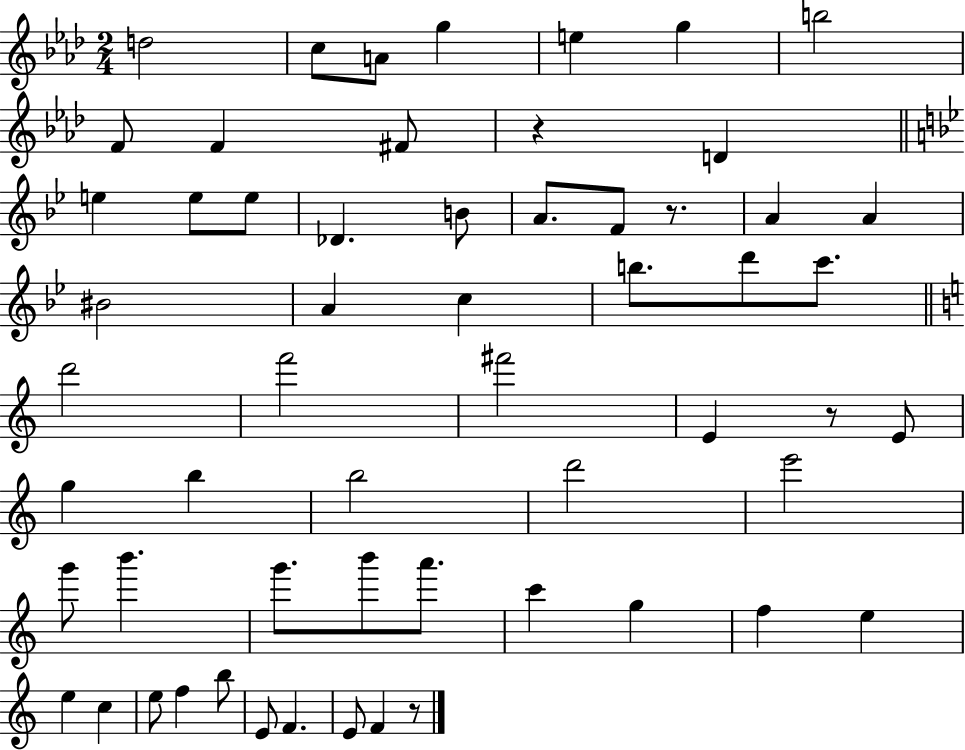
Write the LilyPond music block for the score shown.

{
  \clef treble
  \numericTimeSignature
  \time 2/4
  \key aes \major
  d''2 | c''8 a'8 g''4 | e''4 g''4 | b''2 | \break f'8 f'4 fis'8 | r4 d'4 | \bar "||" \break \key bes \major e''4 e''8 e''8 | des'4. b'8 | a'8. f'8 r8. | a'4 a'4 | \break bis'2 | a'4 c''4 | b''8. d'''8 c'''8. | \bar "||" \break \key a \minor d'''2 | f'''2 | fis'''2 | e'4 r8 e'8 | \break g''4 b''4 | b''2 | d'''2 | e'''2 | \break g'''8 b'''4. | g'''8. b'''8 a'''8. | c'''4 g''4 | f''4 e''4 | \break e''4 c''4 | e''8 f''4 b''8 | e'8 f'4. | e'8 f'4 r8 | \break \bar "|."
}